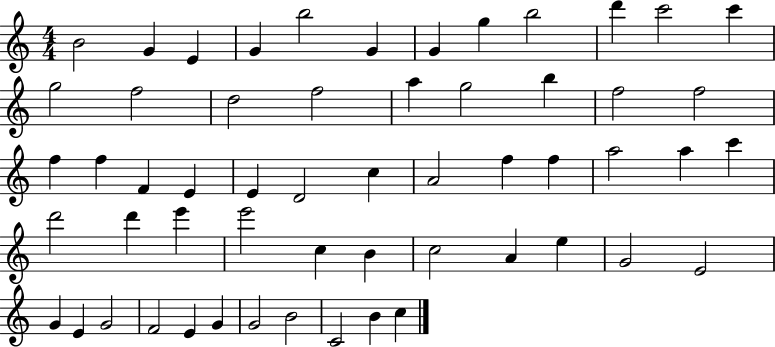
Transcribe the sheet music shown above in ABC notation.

X:1
T:
M:4/4
L:1/8
K:C
B4 G2 E2 | G2 b4 G2 | G2 g2 b4 | d'2 c'4 c'2 |
g4 f4 | d4 f4 | a2 g4 b2 | f4 f4 |
f2 f2 F2 E2 | E2 D4 c2 | A4 f2 f2 | a4 a2 c'2 |
d'4 d'2 e'2 | e'4 c2 B2 | c4 A2 e2 | G4 E4 |
G2 E2 G4 | F4 E2 G2 | G4 B4 | C4 B2 c2 |]